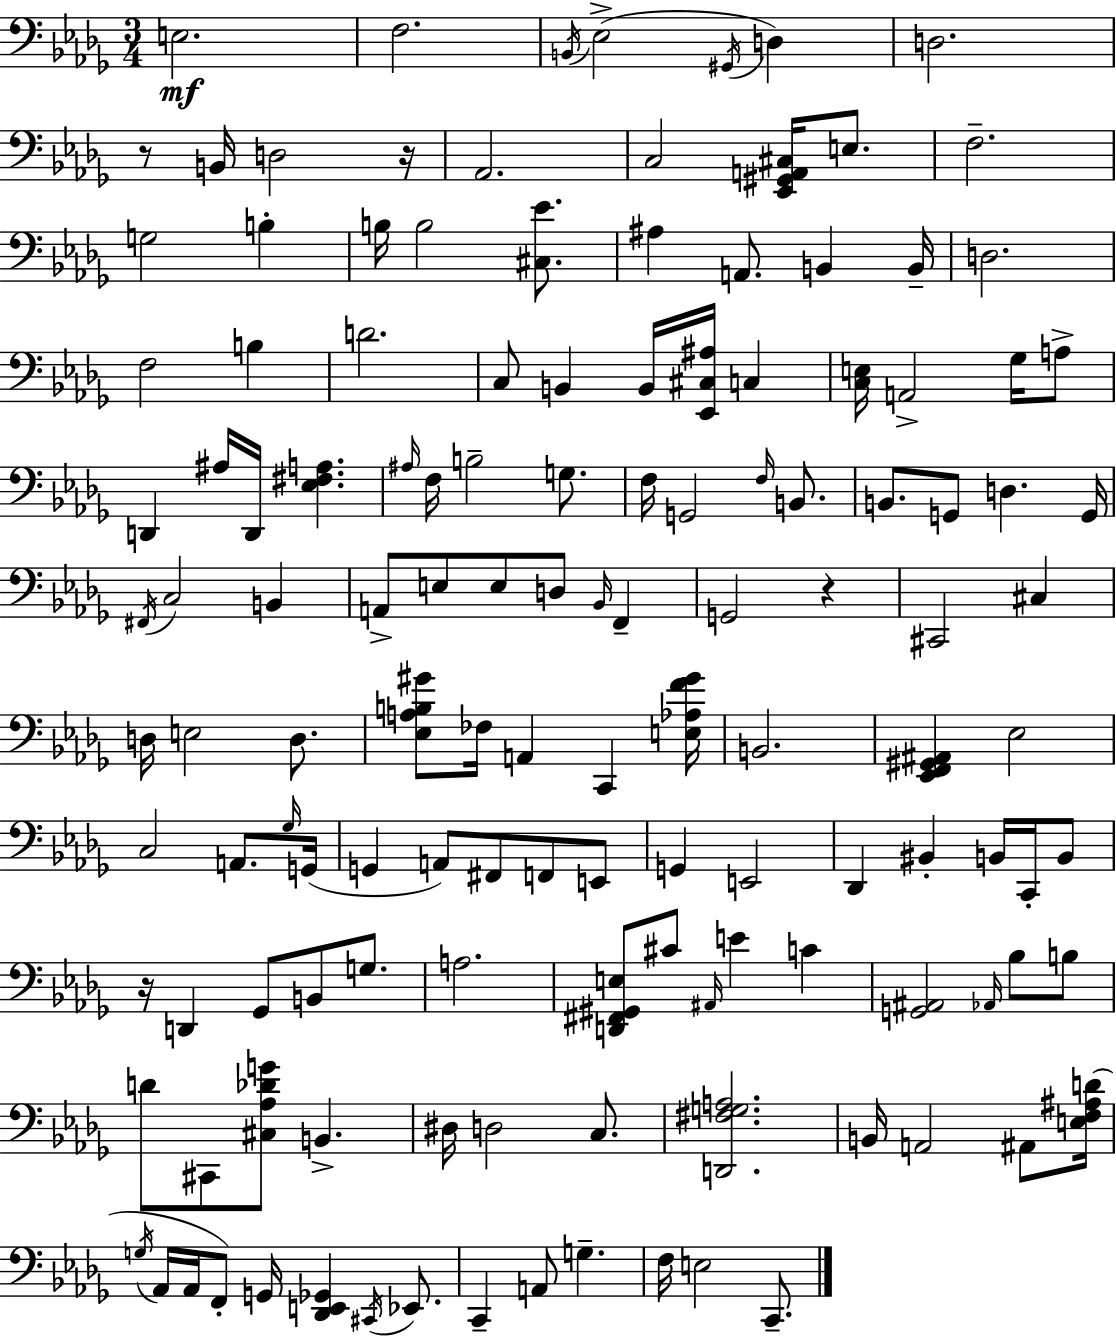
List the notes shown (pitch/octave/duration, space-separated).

E3/h. F3/h. {B2/s} Eb3/h {G#2/s} D3/q D3/h. R/e B2/s D3/h R/s Ab2/h. C3/h [Eb2,G#2,A2,C#3]/s E3/e. F3/h. G3/h B3/q B3/s B3/h [C#3,Eb4]/e. A#3/q A2/e. B2/q B2/s D3/h. F3/h B3/q D4/h. C3/e B2/q B2/s [Eb2,C#3,A#3]/s C3/q [C3,E3]/s A2/h Gb3/s A3/e D2/q A#3/s D2/s [Eb3,F#3,A3]/q. {A#3/s} F3/s B3/h G3/e. F3/s G2/h {F3/s} B2/e. B2/e. G2/e D3/q. G2/s {F#2/s} C3/h B2/q A2/e E3/e E3/e D3/e {Bb2/s} F2/q G2/h R/q C#2/h C#3/q D3/s E3/h D3/e. [Eb3,A3,B3,G#4]/e Fb3/s A2/q C2/q [E3,Ab3,F4,G#4]/s B2/h. [Eb2,F2,G#2,A#2]/q Eb3/h C3/h A2/e. {Gb3/s} G2/s G2/q A2/e F#2/e F2/e E2/e G2/q E2/h Db2/q B#2/q B2/s C2/s B2/e R/s D2/q Gb2/e B2/e G3/e. A3/h. [D2,F#2,G#2,E3]/e C#4/e {A#2/s} E4/q C4/q [G2,A#2]/h {Ab2/s} Bb3/e B3/e D4/e C#2/e [C#3,Ab3,Db4,G4]/e B2/q. D#3/s D3/h C3/e. [D2,F#3,G3,A3]/h. B2/s A2/h A#2/e [E3,F3,A#3,D4]/s {G3/s} Ab2/s Ab2/s F2/e G2/s [Db2,E2,Gb2]/q {C#2/s} Eb2/e. C2/q A2/e G3/q. F3/s E3/h C2/e.